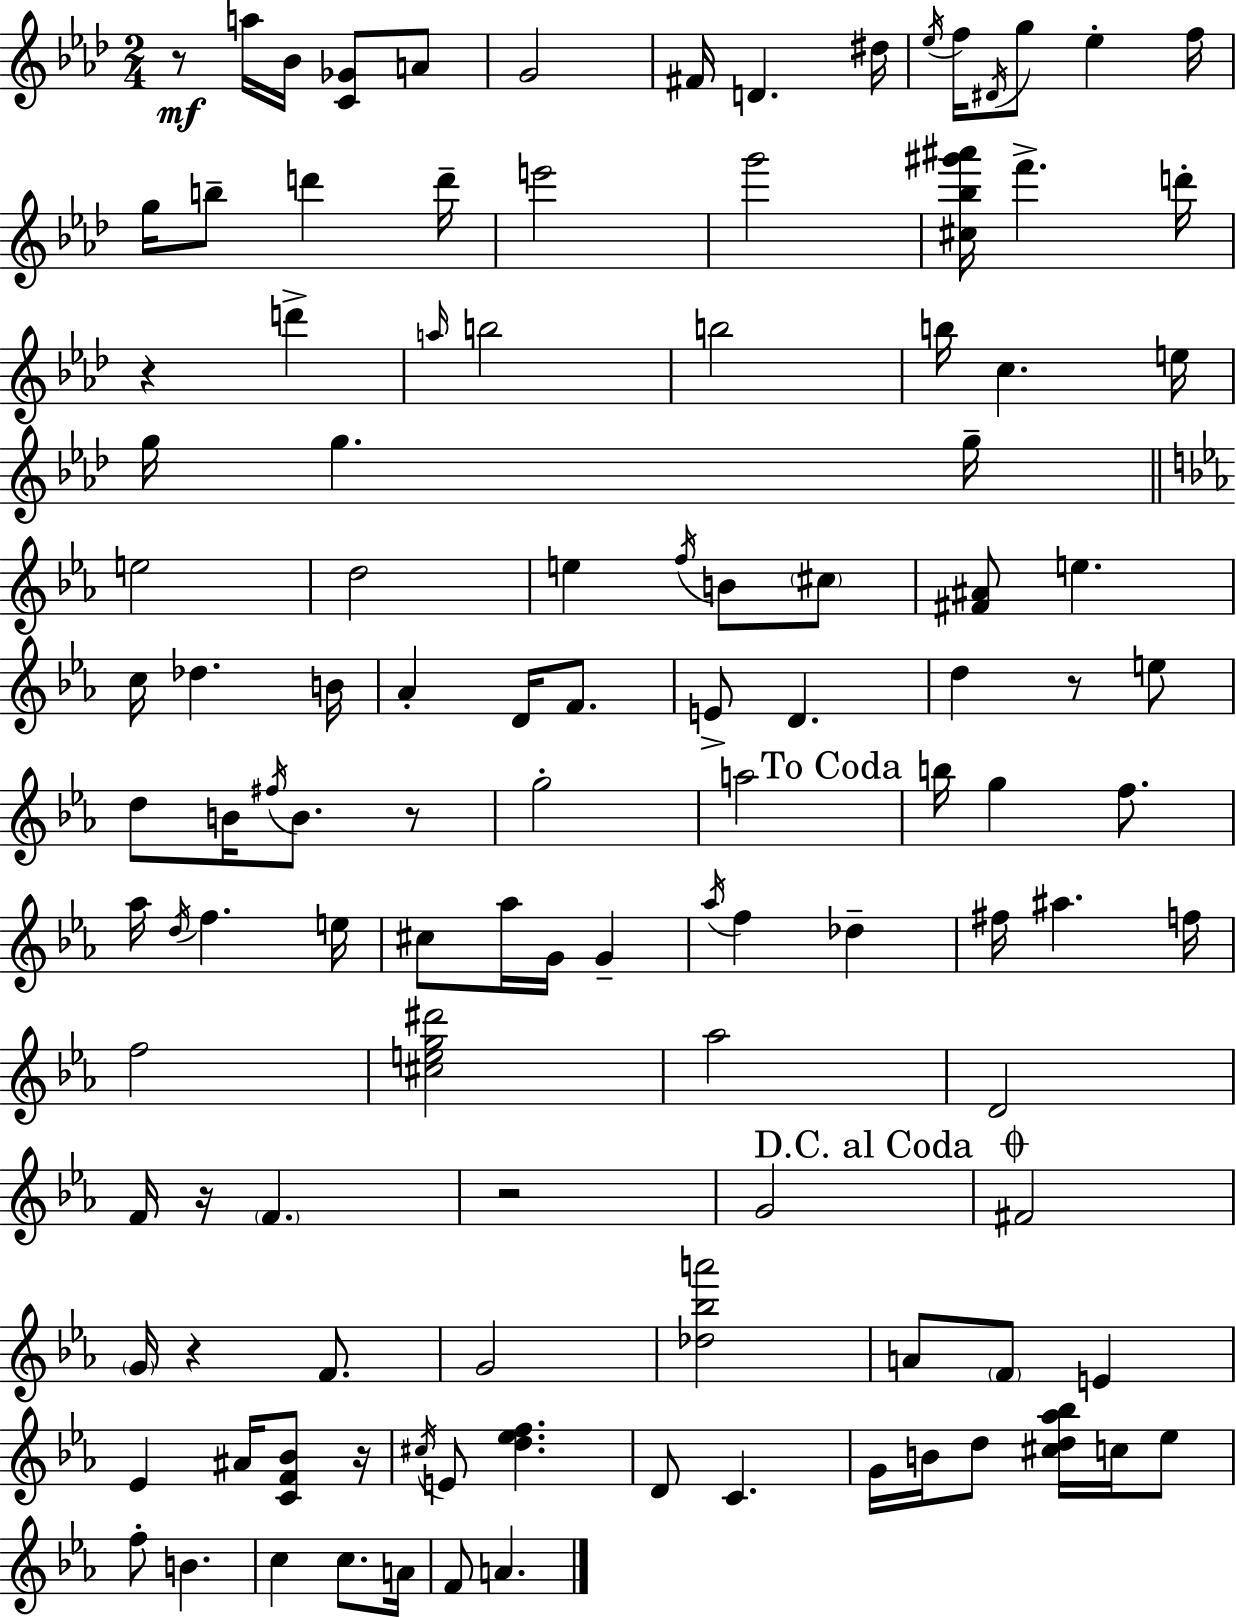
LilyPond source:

{
  \clef treble
  \numericTimeSignature
  \time 2/4
  \key f \minor
  r8\mf a''16 bes'16 <c' ges'>8 a'8 | g'2 | fis'16 d'4. dis''16 | \acciaccatura { ees''16 } f''16 \acciaccatura { dis'16 } g''8 ees''4-. f''16 | \break g''16 b''8-- d'''4 d'''16-- | e'''2 | g'''2 | <cis'' bes'' gis''' ais'''>16 f'''4.-> d'''16-. | \break r4 d'''4-> | \grace { a''16 } b''2 | b''2 | b''16 c''4. e''16 | \break g''16 g''4. g''16-- | \bar "||" \break \key c \minor e''2 | d''2 | e''4 \acciaccatura { f''16 } b'8 \parenthesize cis''8 | <fis' ais'>8 e''4. | \break c''16 des''4. b'16 | aes'4-. d'16 f'8. | e'8-> d'4. | d''4 r8 e''8 | \break d''8 b'16 \acciaccatura { fis''16 } b'8. r8 | g''2-. | a''2 | \once \override Score.RehearsalMark.break-visibility = #begin-of-line-invisible \once \override Score.RehearsalMark.self-alignment-X = #RIGHT \mark "To Coda" b''16 g''4 f''8. | \break aes''16 \acciaccatura { d''16 } f''4. e''16 | cis''8 aes''16 g'16 g'4-- | \acciaccatura { aes''16 } f''4 des''4-- | fis''16 ais''4. f''16 | \break f''2 | <cis'' e'' g'' dis'''>2 | aes''2 | d'2 | \break f'16 r16 \parenthesize f'4. | r2 | g'2 | \once \override Score.RehearsalMark.break-visibility = #begin-of-line-invisible \once \override Score.RehearsalMark.self-alignment-X = #RIGHT \mark "D.C. al Coda" <>^\markup { \musicglyph "scripts.coda" } fis'2 | \break \parenthesize g'16 r4 f'8. | g'2 | <des'' bes'' a'''>2 | a'8 \parenthesize f'8 e'4 | \break ees'4 ais'16 <c' f' bes'>8 r16 | \acciaccatura { cis''16 } e'8 <d'' ees'' f''>4. | d'8 c'4. | g'16 b'16 d''8 <cis'' d'' aes'' bes''>16 c''16 ees''8 | \break f''8-. b'4. | c''4 c''8. a'16 | f'8 a'4. | \bar "|."
}